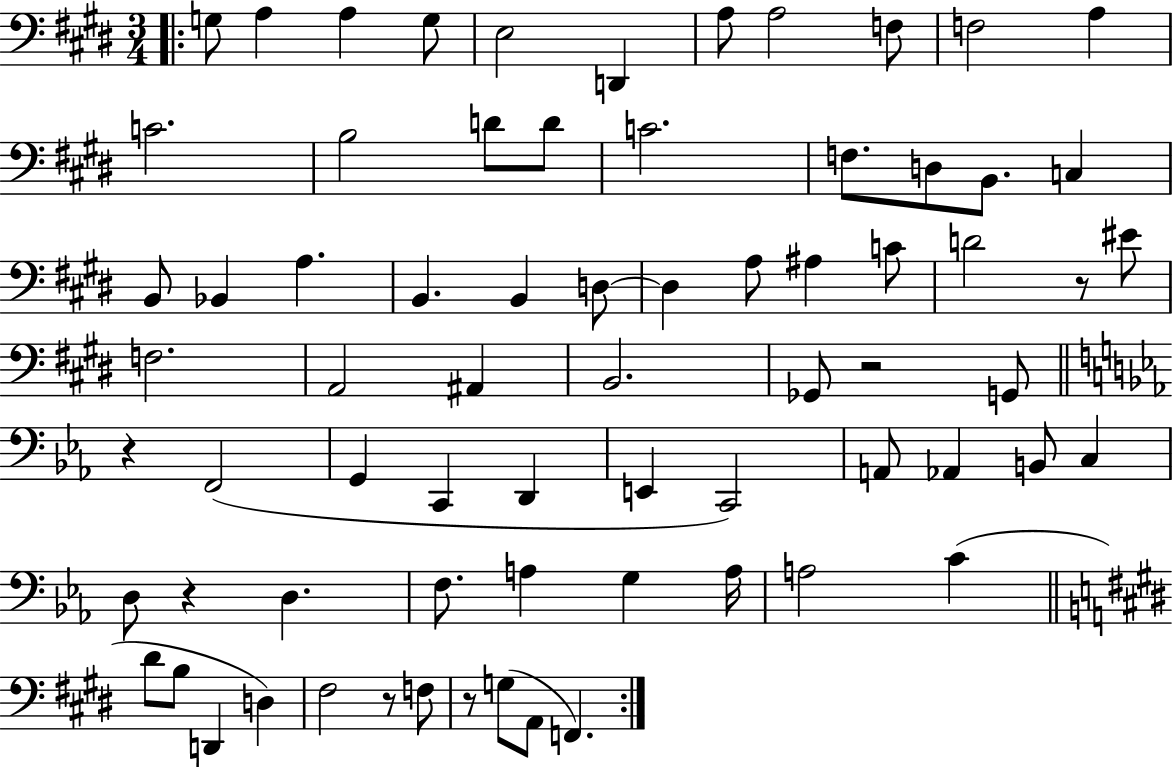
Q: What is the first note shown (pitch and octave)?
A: G3